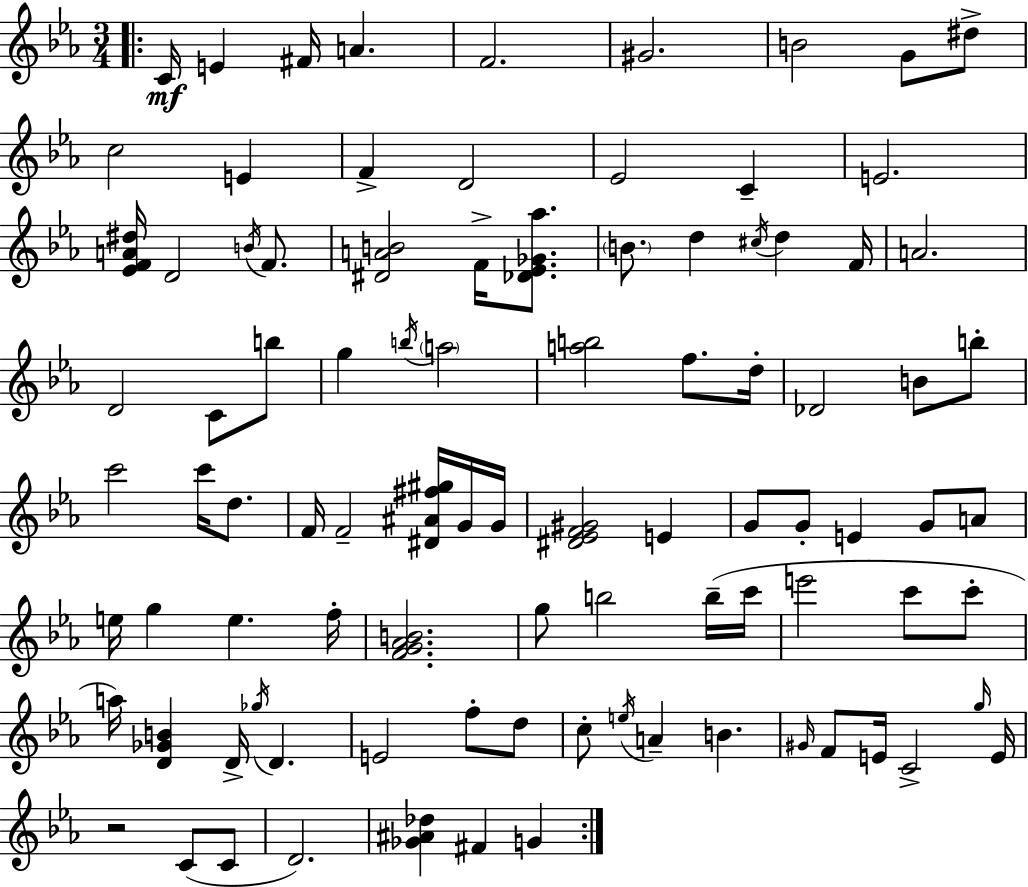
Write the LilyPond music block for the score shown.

{
  \clef treble
  \numericTimeSignature
  \time 3/4
  \key c \minor
  \repeat volta 2 { \bar ".|:" c'16\mf e'4 fis'16 a'4. | f'2. | gis'2. | b'2 g'8 dis''8-> | \break c''2 e'4 | f'4-> d'2 | ees'2 c'4-- | e'2. | \break <ees' f' a' dis''>16 d'2 \acciaccatura { b'16 } f'8. | <dis' a' b'>2 f'16-> <des' ees' ges' aes''>8. | \parenthesize b'8. d''4 \acciaccatura { cis''16 } d''4 f'16 | a'2. | \break d'2 c'8 b''8 | g''4 \acciaccatura { b''16 } \parenthesize a''2 | <a'' b''>2 f''8. d''16-. | des'2 b'8 b''8-. | \break c'''2 c'''16 d''8. | f'16 f'2-- <dis' ais' fis'' gis''>16 g'16 g'16 | <dis' ees' f' gis'>2 e'4 | g'8 g'8-. e'4 g'8 a'8 | \break e''16 g''4 e''4. f''16-. | <f' g' aes' b'>2. | g''8 b''2 b''16--( c'''16 | e'''2 c'''8 c'''8-. | \break a''16) <d' ges' b'>4 d'16-> \acciaccatura { ges''16 } d'4. | e'2 f''8-. d''8 | c''8-. \acciaccatura { e''16 } a'4-- b'4. | \grace { gis'16 } f'8 e'16 c'2-> \grace { g''16 } e'16 | \break r2 c'8( c'8 | d'2.) | <ges' ais' des''>4 fis'4 g'4 | }
}